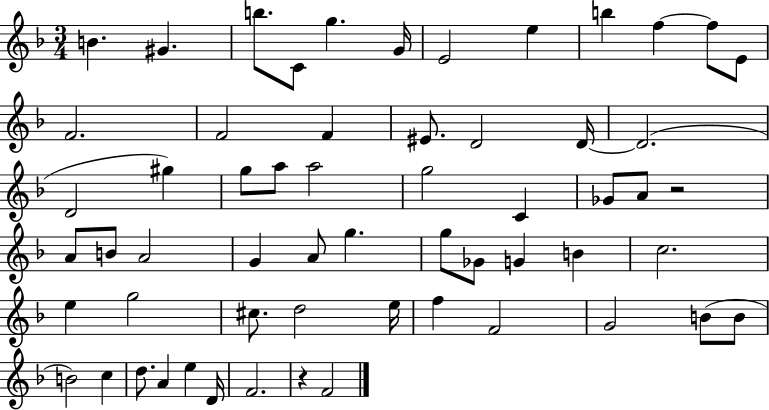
X:1
T:
M:3/4
L:1/8
K:F
=B3 ^G3 | =b3/2 C g3 G/2 | E4 e2 | =b2 f2- f E |
F6 | F4 F2 | ^E3/2 D4 D/2- | (D6 |
D4 ^g2) | g a a4 | g4 C2 | _G A z4 |
A =B A4 | G2 A g3 | g _G =G2 =B2 | c6 |
e2 g4 | ^c3/2 d4 e/2 | f2 F4 | G4 (=B =B |
=B4) c2 | d3/2 A2 e2 D/2 | F6 | z2 F4 |]